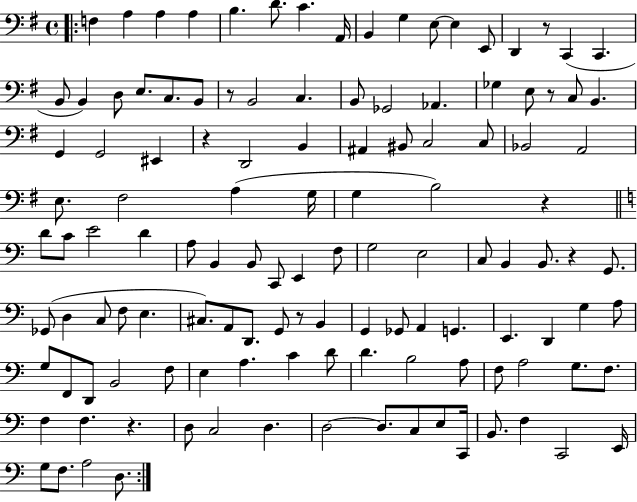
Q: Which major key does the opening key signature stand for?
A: G major